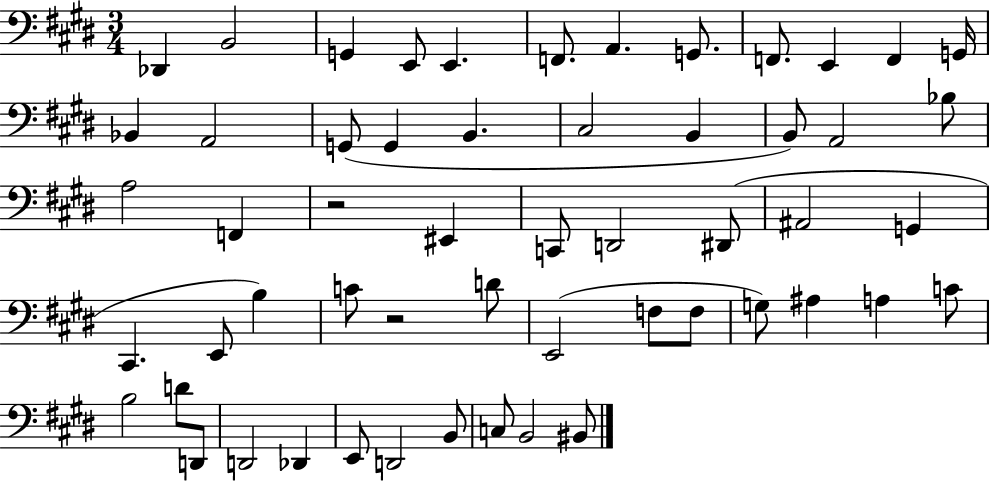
{
  \clef bass
  \numericTimeSignature
  \time 3/4
  \key e \major
  des,4 b,2 | g,4 e,8 e,4. | f,8. a,4. g,8. | f,8. e,4 f,4 g,16 | \break bes,4 a,2 | g,8( g,4 b,4. | cis2 b,4 | b,8) a,2 bes8 | \break a2 f,4 | r2 eis,4 | c,8 d,2 dis,8( | ais,2 g,4 | \break cis,4. e,8 b4) | c'8 r2 d'8 | e,2( f8 f8 | g8) ais4 a4 c'8 | \break b2 d'8 d,8 | d,2 des,4 | e,8 d,2 b,8 | c8 b,2 bis,8 | \break \bar "|."
}